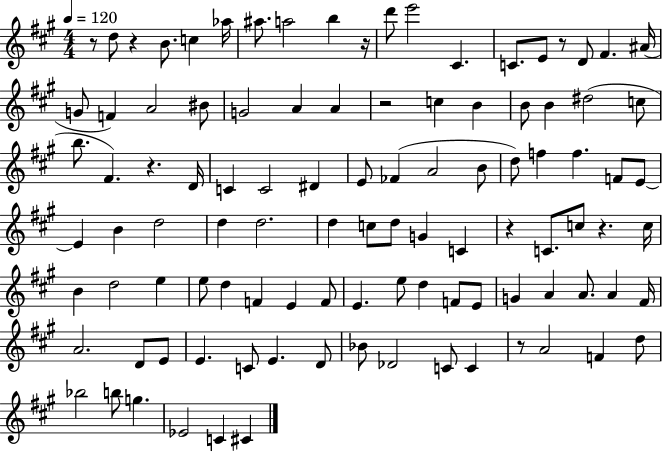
{
  \clef treble
  \numericTimeSignature
  \time 4/4
  \key a \major
  \tempo 4 = 120
  r8 d''8 r4 b'8. c''4 aes''16 | ais''8. a''2 b''4 r16 | d'''8 e'''2 cis'4. | c'8. e'8 r8 d'8 fis'4. ais'16( | \break g'8 f'4) a'2 bis'8 | g'2 a'4 a'4 | r2 c''4 b'4 | b'8 b'4 dis''2( c''8 | \break b''8. fis'4.) r4. d'16 | c'4 c'2 dis'4 | e'8 fes'4( a'2 b'8 | d''8) f''4 f''4. f'8 e'8~ | \break e'4 b'4 d''2 | d''4 d''2. | d''4 c''8 d''8 g'4 c'4 | r4 c'8. c''8 r4. c''16 | \break b'4 d''2 e''4 | e''8 d''4 f'4 e'4 f'8 | e'4. e''8 d''4 f'8 e'8 | g'4 a'4 a'8. a'4 fis'16 | \break a'2. d'8 e'8 | e'4. c'8 e'4. d'8 | bes'8 des'2 c'8 c'4 | r8 a'2 f'4 d''8 | \break bes''2 b''8 g''4. | ees'2 c'4 cis'4 | \bar "|."
}